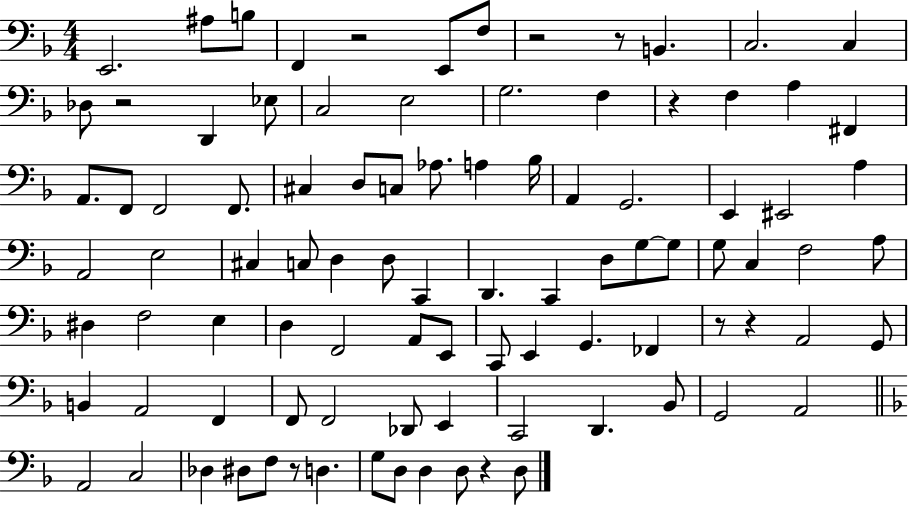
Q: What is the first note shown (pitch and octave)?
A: E2